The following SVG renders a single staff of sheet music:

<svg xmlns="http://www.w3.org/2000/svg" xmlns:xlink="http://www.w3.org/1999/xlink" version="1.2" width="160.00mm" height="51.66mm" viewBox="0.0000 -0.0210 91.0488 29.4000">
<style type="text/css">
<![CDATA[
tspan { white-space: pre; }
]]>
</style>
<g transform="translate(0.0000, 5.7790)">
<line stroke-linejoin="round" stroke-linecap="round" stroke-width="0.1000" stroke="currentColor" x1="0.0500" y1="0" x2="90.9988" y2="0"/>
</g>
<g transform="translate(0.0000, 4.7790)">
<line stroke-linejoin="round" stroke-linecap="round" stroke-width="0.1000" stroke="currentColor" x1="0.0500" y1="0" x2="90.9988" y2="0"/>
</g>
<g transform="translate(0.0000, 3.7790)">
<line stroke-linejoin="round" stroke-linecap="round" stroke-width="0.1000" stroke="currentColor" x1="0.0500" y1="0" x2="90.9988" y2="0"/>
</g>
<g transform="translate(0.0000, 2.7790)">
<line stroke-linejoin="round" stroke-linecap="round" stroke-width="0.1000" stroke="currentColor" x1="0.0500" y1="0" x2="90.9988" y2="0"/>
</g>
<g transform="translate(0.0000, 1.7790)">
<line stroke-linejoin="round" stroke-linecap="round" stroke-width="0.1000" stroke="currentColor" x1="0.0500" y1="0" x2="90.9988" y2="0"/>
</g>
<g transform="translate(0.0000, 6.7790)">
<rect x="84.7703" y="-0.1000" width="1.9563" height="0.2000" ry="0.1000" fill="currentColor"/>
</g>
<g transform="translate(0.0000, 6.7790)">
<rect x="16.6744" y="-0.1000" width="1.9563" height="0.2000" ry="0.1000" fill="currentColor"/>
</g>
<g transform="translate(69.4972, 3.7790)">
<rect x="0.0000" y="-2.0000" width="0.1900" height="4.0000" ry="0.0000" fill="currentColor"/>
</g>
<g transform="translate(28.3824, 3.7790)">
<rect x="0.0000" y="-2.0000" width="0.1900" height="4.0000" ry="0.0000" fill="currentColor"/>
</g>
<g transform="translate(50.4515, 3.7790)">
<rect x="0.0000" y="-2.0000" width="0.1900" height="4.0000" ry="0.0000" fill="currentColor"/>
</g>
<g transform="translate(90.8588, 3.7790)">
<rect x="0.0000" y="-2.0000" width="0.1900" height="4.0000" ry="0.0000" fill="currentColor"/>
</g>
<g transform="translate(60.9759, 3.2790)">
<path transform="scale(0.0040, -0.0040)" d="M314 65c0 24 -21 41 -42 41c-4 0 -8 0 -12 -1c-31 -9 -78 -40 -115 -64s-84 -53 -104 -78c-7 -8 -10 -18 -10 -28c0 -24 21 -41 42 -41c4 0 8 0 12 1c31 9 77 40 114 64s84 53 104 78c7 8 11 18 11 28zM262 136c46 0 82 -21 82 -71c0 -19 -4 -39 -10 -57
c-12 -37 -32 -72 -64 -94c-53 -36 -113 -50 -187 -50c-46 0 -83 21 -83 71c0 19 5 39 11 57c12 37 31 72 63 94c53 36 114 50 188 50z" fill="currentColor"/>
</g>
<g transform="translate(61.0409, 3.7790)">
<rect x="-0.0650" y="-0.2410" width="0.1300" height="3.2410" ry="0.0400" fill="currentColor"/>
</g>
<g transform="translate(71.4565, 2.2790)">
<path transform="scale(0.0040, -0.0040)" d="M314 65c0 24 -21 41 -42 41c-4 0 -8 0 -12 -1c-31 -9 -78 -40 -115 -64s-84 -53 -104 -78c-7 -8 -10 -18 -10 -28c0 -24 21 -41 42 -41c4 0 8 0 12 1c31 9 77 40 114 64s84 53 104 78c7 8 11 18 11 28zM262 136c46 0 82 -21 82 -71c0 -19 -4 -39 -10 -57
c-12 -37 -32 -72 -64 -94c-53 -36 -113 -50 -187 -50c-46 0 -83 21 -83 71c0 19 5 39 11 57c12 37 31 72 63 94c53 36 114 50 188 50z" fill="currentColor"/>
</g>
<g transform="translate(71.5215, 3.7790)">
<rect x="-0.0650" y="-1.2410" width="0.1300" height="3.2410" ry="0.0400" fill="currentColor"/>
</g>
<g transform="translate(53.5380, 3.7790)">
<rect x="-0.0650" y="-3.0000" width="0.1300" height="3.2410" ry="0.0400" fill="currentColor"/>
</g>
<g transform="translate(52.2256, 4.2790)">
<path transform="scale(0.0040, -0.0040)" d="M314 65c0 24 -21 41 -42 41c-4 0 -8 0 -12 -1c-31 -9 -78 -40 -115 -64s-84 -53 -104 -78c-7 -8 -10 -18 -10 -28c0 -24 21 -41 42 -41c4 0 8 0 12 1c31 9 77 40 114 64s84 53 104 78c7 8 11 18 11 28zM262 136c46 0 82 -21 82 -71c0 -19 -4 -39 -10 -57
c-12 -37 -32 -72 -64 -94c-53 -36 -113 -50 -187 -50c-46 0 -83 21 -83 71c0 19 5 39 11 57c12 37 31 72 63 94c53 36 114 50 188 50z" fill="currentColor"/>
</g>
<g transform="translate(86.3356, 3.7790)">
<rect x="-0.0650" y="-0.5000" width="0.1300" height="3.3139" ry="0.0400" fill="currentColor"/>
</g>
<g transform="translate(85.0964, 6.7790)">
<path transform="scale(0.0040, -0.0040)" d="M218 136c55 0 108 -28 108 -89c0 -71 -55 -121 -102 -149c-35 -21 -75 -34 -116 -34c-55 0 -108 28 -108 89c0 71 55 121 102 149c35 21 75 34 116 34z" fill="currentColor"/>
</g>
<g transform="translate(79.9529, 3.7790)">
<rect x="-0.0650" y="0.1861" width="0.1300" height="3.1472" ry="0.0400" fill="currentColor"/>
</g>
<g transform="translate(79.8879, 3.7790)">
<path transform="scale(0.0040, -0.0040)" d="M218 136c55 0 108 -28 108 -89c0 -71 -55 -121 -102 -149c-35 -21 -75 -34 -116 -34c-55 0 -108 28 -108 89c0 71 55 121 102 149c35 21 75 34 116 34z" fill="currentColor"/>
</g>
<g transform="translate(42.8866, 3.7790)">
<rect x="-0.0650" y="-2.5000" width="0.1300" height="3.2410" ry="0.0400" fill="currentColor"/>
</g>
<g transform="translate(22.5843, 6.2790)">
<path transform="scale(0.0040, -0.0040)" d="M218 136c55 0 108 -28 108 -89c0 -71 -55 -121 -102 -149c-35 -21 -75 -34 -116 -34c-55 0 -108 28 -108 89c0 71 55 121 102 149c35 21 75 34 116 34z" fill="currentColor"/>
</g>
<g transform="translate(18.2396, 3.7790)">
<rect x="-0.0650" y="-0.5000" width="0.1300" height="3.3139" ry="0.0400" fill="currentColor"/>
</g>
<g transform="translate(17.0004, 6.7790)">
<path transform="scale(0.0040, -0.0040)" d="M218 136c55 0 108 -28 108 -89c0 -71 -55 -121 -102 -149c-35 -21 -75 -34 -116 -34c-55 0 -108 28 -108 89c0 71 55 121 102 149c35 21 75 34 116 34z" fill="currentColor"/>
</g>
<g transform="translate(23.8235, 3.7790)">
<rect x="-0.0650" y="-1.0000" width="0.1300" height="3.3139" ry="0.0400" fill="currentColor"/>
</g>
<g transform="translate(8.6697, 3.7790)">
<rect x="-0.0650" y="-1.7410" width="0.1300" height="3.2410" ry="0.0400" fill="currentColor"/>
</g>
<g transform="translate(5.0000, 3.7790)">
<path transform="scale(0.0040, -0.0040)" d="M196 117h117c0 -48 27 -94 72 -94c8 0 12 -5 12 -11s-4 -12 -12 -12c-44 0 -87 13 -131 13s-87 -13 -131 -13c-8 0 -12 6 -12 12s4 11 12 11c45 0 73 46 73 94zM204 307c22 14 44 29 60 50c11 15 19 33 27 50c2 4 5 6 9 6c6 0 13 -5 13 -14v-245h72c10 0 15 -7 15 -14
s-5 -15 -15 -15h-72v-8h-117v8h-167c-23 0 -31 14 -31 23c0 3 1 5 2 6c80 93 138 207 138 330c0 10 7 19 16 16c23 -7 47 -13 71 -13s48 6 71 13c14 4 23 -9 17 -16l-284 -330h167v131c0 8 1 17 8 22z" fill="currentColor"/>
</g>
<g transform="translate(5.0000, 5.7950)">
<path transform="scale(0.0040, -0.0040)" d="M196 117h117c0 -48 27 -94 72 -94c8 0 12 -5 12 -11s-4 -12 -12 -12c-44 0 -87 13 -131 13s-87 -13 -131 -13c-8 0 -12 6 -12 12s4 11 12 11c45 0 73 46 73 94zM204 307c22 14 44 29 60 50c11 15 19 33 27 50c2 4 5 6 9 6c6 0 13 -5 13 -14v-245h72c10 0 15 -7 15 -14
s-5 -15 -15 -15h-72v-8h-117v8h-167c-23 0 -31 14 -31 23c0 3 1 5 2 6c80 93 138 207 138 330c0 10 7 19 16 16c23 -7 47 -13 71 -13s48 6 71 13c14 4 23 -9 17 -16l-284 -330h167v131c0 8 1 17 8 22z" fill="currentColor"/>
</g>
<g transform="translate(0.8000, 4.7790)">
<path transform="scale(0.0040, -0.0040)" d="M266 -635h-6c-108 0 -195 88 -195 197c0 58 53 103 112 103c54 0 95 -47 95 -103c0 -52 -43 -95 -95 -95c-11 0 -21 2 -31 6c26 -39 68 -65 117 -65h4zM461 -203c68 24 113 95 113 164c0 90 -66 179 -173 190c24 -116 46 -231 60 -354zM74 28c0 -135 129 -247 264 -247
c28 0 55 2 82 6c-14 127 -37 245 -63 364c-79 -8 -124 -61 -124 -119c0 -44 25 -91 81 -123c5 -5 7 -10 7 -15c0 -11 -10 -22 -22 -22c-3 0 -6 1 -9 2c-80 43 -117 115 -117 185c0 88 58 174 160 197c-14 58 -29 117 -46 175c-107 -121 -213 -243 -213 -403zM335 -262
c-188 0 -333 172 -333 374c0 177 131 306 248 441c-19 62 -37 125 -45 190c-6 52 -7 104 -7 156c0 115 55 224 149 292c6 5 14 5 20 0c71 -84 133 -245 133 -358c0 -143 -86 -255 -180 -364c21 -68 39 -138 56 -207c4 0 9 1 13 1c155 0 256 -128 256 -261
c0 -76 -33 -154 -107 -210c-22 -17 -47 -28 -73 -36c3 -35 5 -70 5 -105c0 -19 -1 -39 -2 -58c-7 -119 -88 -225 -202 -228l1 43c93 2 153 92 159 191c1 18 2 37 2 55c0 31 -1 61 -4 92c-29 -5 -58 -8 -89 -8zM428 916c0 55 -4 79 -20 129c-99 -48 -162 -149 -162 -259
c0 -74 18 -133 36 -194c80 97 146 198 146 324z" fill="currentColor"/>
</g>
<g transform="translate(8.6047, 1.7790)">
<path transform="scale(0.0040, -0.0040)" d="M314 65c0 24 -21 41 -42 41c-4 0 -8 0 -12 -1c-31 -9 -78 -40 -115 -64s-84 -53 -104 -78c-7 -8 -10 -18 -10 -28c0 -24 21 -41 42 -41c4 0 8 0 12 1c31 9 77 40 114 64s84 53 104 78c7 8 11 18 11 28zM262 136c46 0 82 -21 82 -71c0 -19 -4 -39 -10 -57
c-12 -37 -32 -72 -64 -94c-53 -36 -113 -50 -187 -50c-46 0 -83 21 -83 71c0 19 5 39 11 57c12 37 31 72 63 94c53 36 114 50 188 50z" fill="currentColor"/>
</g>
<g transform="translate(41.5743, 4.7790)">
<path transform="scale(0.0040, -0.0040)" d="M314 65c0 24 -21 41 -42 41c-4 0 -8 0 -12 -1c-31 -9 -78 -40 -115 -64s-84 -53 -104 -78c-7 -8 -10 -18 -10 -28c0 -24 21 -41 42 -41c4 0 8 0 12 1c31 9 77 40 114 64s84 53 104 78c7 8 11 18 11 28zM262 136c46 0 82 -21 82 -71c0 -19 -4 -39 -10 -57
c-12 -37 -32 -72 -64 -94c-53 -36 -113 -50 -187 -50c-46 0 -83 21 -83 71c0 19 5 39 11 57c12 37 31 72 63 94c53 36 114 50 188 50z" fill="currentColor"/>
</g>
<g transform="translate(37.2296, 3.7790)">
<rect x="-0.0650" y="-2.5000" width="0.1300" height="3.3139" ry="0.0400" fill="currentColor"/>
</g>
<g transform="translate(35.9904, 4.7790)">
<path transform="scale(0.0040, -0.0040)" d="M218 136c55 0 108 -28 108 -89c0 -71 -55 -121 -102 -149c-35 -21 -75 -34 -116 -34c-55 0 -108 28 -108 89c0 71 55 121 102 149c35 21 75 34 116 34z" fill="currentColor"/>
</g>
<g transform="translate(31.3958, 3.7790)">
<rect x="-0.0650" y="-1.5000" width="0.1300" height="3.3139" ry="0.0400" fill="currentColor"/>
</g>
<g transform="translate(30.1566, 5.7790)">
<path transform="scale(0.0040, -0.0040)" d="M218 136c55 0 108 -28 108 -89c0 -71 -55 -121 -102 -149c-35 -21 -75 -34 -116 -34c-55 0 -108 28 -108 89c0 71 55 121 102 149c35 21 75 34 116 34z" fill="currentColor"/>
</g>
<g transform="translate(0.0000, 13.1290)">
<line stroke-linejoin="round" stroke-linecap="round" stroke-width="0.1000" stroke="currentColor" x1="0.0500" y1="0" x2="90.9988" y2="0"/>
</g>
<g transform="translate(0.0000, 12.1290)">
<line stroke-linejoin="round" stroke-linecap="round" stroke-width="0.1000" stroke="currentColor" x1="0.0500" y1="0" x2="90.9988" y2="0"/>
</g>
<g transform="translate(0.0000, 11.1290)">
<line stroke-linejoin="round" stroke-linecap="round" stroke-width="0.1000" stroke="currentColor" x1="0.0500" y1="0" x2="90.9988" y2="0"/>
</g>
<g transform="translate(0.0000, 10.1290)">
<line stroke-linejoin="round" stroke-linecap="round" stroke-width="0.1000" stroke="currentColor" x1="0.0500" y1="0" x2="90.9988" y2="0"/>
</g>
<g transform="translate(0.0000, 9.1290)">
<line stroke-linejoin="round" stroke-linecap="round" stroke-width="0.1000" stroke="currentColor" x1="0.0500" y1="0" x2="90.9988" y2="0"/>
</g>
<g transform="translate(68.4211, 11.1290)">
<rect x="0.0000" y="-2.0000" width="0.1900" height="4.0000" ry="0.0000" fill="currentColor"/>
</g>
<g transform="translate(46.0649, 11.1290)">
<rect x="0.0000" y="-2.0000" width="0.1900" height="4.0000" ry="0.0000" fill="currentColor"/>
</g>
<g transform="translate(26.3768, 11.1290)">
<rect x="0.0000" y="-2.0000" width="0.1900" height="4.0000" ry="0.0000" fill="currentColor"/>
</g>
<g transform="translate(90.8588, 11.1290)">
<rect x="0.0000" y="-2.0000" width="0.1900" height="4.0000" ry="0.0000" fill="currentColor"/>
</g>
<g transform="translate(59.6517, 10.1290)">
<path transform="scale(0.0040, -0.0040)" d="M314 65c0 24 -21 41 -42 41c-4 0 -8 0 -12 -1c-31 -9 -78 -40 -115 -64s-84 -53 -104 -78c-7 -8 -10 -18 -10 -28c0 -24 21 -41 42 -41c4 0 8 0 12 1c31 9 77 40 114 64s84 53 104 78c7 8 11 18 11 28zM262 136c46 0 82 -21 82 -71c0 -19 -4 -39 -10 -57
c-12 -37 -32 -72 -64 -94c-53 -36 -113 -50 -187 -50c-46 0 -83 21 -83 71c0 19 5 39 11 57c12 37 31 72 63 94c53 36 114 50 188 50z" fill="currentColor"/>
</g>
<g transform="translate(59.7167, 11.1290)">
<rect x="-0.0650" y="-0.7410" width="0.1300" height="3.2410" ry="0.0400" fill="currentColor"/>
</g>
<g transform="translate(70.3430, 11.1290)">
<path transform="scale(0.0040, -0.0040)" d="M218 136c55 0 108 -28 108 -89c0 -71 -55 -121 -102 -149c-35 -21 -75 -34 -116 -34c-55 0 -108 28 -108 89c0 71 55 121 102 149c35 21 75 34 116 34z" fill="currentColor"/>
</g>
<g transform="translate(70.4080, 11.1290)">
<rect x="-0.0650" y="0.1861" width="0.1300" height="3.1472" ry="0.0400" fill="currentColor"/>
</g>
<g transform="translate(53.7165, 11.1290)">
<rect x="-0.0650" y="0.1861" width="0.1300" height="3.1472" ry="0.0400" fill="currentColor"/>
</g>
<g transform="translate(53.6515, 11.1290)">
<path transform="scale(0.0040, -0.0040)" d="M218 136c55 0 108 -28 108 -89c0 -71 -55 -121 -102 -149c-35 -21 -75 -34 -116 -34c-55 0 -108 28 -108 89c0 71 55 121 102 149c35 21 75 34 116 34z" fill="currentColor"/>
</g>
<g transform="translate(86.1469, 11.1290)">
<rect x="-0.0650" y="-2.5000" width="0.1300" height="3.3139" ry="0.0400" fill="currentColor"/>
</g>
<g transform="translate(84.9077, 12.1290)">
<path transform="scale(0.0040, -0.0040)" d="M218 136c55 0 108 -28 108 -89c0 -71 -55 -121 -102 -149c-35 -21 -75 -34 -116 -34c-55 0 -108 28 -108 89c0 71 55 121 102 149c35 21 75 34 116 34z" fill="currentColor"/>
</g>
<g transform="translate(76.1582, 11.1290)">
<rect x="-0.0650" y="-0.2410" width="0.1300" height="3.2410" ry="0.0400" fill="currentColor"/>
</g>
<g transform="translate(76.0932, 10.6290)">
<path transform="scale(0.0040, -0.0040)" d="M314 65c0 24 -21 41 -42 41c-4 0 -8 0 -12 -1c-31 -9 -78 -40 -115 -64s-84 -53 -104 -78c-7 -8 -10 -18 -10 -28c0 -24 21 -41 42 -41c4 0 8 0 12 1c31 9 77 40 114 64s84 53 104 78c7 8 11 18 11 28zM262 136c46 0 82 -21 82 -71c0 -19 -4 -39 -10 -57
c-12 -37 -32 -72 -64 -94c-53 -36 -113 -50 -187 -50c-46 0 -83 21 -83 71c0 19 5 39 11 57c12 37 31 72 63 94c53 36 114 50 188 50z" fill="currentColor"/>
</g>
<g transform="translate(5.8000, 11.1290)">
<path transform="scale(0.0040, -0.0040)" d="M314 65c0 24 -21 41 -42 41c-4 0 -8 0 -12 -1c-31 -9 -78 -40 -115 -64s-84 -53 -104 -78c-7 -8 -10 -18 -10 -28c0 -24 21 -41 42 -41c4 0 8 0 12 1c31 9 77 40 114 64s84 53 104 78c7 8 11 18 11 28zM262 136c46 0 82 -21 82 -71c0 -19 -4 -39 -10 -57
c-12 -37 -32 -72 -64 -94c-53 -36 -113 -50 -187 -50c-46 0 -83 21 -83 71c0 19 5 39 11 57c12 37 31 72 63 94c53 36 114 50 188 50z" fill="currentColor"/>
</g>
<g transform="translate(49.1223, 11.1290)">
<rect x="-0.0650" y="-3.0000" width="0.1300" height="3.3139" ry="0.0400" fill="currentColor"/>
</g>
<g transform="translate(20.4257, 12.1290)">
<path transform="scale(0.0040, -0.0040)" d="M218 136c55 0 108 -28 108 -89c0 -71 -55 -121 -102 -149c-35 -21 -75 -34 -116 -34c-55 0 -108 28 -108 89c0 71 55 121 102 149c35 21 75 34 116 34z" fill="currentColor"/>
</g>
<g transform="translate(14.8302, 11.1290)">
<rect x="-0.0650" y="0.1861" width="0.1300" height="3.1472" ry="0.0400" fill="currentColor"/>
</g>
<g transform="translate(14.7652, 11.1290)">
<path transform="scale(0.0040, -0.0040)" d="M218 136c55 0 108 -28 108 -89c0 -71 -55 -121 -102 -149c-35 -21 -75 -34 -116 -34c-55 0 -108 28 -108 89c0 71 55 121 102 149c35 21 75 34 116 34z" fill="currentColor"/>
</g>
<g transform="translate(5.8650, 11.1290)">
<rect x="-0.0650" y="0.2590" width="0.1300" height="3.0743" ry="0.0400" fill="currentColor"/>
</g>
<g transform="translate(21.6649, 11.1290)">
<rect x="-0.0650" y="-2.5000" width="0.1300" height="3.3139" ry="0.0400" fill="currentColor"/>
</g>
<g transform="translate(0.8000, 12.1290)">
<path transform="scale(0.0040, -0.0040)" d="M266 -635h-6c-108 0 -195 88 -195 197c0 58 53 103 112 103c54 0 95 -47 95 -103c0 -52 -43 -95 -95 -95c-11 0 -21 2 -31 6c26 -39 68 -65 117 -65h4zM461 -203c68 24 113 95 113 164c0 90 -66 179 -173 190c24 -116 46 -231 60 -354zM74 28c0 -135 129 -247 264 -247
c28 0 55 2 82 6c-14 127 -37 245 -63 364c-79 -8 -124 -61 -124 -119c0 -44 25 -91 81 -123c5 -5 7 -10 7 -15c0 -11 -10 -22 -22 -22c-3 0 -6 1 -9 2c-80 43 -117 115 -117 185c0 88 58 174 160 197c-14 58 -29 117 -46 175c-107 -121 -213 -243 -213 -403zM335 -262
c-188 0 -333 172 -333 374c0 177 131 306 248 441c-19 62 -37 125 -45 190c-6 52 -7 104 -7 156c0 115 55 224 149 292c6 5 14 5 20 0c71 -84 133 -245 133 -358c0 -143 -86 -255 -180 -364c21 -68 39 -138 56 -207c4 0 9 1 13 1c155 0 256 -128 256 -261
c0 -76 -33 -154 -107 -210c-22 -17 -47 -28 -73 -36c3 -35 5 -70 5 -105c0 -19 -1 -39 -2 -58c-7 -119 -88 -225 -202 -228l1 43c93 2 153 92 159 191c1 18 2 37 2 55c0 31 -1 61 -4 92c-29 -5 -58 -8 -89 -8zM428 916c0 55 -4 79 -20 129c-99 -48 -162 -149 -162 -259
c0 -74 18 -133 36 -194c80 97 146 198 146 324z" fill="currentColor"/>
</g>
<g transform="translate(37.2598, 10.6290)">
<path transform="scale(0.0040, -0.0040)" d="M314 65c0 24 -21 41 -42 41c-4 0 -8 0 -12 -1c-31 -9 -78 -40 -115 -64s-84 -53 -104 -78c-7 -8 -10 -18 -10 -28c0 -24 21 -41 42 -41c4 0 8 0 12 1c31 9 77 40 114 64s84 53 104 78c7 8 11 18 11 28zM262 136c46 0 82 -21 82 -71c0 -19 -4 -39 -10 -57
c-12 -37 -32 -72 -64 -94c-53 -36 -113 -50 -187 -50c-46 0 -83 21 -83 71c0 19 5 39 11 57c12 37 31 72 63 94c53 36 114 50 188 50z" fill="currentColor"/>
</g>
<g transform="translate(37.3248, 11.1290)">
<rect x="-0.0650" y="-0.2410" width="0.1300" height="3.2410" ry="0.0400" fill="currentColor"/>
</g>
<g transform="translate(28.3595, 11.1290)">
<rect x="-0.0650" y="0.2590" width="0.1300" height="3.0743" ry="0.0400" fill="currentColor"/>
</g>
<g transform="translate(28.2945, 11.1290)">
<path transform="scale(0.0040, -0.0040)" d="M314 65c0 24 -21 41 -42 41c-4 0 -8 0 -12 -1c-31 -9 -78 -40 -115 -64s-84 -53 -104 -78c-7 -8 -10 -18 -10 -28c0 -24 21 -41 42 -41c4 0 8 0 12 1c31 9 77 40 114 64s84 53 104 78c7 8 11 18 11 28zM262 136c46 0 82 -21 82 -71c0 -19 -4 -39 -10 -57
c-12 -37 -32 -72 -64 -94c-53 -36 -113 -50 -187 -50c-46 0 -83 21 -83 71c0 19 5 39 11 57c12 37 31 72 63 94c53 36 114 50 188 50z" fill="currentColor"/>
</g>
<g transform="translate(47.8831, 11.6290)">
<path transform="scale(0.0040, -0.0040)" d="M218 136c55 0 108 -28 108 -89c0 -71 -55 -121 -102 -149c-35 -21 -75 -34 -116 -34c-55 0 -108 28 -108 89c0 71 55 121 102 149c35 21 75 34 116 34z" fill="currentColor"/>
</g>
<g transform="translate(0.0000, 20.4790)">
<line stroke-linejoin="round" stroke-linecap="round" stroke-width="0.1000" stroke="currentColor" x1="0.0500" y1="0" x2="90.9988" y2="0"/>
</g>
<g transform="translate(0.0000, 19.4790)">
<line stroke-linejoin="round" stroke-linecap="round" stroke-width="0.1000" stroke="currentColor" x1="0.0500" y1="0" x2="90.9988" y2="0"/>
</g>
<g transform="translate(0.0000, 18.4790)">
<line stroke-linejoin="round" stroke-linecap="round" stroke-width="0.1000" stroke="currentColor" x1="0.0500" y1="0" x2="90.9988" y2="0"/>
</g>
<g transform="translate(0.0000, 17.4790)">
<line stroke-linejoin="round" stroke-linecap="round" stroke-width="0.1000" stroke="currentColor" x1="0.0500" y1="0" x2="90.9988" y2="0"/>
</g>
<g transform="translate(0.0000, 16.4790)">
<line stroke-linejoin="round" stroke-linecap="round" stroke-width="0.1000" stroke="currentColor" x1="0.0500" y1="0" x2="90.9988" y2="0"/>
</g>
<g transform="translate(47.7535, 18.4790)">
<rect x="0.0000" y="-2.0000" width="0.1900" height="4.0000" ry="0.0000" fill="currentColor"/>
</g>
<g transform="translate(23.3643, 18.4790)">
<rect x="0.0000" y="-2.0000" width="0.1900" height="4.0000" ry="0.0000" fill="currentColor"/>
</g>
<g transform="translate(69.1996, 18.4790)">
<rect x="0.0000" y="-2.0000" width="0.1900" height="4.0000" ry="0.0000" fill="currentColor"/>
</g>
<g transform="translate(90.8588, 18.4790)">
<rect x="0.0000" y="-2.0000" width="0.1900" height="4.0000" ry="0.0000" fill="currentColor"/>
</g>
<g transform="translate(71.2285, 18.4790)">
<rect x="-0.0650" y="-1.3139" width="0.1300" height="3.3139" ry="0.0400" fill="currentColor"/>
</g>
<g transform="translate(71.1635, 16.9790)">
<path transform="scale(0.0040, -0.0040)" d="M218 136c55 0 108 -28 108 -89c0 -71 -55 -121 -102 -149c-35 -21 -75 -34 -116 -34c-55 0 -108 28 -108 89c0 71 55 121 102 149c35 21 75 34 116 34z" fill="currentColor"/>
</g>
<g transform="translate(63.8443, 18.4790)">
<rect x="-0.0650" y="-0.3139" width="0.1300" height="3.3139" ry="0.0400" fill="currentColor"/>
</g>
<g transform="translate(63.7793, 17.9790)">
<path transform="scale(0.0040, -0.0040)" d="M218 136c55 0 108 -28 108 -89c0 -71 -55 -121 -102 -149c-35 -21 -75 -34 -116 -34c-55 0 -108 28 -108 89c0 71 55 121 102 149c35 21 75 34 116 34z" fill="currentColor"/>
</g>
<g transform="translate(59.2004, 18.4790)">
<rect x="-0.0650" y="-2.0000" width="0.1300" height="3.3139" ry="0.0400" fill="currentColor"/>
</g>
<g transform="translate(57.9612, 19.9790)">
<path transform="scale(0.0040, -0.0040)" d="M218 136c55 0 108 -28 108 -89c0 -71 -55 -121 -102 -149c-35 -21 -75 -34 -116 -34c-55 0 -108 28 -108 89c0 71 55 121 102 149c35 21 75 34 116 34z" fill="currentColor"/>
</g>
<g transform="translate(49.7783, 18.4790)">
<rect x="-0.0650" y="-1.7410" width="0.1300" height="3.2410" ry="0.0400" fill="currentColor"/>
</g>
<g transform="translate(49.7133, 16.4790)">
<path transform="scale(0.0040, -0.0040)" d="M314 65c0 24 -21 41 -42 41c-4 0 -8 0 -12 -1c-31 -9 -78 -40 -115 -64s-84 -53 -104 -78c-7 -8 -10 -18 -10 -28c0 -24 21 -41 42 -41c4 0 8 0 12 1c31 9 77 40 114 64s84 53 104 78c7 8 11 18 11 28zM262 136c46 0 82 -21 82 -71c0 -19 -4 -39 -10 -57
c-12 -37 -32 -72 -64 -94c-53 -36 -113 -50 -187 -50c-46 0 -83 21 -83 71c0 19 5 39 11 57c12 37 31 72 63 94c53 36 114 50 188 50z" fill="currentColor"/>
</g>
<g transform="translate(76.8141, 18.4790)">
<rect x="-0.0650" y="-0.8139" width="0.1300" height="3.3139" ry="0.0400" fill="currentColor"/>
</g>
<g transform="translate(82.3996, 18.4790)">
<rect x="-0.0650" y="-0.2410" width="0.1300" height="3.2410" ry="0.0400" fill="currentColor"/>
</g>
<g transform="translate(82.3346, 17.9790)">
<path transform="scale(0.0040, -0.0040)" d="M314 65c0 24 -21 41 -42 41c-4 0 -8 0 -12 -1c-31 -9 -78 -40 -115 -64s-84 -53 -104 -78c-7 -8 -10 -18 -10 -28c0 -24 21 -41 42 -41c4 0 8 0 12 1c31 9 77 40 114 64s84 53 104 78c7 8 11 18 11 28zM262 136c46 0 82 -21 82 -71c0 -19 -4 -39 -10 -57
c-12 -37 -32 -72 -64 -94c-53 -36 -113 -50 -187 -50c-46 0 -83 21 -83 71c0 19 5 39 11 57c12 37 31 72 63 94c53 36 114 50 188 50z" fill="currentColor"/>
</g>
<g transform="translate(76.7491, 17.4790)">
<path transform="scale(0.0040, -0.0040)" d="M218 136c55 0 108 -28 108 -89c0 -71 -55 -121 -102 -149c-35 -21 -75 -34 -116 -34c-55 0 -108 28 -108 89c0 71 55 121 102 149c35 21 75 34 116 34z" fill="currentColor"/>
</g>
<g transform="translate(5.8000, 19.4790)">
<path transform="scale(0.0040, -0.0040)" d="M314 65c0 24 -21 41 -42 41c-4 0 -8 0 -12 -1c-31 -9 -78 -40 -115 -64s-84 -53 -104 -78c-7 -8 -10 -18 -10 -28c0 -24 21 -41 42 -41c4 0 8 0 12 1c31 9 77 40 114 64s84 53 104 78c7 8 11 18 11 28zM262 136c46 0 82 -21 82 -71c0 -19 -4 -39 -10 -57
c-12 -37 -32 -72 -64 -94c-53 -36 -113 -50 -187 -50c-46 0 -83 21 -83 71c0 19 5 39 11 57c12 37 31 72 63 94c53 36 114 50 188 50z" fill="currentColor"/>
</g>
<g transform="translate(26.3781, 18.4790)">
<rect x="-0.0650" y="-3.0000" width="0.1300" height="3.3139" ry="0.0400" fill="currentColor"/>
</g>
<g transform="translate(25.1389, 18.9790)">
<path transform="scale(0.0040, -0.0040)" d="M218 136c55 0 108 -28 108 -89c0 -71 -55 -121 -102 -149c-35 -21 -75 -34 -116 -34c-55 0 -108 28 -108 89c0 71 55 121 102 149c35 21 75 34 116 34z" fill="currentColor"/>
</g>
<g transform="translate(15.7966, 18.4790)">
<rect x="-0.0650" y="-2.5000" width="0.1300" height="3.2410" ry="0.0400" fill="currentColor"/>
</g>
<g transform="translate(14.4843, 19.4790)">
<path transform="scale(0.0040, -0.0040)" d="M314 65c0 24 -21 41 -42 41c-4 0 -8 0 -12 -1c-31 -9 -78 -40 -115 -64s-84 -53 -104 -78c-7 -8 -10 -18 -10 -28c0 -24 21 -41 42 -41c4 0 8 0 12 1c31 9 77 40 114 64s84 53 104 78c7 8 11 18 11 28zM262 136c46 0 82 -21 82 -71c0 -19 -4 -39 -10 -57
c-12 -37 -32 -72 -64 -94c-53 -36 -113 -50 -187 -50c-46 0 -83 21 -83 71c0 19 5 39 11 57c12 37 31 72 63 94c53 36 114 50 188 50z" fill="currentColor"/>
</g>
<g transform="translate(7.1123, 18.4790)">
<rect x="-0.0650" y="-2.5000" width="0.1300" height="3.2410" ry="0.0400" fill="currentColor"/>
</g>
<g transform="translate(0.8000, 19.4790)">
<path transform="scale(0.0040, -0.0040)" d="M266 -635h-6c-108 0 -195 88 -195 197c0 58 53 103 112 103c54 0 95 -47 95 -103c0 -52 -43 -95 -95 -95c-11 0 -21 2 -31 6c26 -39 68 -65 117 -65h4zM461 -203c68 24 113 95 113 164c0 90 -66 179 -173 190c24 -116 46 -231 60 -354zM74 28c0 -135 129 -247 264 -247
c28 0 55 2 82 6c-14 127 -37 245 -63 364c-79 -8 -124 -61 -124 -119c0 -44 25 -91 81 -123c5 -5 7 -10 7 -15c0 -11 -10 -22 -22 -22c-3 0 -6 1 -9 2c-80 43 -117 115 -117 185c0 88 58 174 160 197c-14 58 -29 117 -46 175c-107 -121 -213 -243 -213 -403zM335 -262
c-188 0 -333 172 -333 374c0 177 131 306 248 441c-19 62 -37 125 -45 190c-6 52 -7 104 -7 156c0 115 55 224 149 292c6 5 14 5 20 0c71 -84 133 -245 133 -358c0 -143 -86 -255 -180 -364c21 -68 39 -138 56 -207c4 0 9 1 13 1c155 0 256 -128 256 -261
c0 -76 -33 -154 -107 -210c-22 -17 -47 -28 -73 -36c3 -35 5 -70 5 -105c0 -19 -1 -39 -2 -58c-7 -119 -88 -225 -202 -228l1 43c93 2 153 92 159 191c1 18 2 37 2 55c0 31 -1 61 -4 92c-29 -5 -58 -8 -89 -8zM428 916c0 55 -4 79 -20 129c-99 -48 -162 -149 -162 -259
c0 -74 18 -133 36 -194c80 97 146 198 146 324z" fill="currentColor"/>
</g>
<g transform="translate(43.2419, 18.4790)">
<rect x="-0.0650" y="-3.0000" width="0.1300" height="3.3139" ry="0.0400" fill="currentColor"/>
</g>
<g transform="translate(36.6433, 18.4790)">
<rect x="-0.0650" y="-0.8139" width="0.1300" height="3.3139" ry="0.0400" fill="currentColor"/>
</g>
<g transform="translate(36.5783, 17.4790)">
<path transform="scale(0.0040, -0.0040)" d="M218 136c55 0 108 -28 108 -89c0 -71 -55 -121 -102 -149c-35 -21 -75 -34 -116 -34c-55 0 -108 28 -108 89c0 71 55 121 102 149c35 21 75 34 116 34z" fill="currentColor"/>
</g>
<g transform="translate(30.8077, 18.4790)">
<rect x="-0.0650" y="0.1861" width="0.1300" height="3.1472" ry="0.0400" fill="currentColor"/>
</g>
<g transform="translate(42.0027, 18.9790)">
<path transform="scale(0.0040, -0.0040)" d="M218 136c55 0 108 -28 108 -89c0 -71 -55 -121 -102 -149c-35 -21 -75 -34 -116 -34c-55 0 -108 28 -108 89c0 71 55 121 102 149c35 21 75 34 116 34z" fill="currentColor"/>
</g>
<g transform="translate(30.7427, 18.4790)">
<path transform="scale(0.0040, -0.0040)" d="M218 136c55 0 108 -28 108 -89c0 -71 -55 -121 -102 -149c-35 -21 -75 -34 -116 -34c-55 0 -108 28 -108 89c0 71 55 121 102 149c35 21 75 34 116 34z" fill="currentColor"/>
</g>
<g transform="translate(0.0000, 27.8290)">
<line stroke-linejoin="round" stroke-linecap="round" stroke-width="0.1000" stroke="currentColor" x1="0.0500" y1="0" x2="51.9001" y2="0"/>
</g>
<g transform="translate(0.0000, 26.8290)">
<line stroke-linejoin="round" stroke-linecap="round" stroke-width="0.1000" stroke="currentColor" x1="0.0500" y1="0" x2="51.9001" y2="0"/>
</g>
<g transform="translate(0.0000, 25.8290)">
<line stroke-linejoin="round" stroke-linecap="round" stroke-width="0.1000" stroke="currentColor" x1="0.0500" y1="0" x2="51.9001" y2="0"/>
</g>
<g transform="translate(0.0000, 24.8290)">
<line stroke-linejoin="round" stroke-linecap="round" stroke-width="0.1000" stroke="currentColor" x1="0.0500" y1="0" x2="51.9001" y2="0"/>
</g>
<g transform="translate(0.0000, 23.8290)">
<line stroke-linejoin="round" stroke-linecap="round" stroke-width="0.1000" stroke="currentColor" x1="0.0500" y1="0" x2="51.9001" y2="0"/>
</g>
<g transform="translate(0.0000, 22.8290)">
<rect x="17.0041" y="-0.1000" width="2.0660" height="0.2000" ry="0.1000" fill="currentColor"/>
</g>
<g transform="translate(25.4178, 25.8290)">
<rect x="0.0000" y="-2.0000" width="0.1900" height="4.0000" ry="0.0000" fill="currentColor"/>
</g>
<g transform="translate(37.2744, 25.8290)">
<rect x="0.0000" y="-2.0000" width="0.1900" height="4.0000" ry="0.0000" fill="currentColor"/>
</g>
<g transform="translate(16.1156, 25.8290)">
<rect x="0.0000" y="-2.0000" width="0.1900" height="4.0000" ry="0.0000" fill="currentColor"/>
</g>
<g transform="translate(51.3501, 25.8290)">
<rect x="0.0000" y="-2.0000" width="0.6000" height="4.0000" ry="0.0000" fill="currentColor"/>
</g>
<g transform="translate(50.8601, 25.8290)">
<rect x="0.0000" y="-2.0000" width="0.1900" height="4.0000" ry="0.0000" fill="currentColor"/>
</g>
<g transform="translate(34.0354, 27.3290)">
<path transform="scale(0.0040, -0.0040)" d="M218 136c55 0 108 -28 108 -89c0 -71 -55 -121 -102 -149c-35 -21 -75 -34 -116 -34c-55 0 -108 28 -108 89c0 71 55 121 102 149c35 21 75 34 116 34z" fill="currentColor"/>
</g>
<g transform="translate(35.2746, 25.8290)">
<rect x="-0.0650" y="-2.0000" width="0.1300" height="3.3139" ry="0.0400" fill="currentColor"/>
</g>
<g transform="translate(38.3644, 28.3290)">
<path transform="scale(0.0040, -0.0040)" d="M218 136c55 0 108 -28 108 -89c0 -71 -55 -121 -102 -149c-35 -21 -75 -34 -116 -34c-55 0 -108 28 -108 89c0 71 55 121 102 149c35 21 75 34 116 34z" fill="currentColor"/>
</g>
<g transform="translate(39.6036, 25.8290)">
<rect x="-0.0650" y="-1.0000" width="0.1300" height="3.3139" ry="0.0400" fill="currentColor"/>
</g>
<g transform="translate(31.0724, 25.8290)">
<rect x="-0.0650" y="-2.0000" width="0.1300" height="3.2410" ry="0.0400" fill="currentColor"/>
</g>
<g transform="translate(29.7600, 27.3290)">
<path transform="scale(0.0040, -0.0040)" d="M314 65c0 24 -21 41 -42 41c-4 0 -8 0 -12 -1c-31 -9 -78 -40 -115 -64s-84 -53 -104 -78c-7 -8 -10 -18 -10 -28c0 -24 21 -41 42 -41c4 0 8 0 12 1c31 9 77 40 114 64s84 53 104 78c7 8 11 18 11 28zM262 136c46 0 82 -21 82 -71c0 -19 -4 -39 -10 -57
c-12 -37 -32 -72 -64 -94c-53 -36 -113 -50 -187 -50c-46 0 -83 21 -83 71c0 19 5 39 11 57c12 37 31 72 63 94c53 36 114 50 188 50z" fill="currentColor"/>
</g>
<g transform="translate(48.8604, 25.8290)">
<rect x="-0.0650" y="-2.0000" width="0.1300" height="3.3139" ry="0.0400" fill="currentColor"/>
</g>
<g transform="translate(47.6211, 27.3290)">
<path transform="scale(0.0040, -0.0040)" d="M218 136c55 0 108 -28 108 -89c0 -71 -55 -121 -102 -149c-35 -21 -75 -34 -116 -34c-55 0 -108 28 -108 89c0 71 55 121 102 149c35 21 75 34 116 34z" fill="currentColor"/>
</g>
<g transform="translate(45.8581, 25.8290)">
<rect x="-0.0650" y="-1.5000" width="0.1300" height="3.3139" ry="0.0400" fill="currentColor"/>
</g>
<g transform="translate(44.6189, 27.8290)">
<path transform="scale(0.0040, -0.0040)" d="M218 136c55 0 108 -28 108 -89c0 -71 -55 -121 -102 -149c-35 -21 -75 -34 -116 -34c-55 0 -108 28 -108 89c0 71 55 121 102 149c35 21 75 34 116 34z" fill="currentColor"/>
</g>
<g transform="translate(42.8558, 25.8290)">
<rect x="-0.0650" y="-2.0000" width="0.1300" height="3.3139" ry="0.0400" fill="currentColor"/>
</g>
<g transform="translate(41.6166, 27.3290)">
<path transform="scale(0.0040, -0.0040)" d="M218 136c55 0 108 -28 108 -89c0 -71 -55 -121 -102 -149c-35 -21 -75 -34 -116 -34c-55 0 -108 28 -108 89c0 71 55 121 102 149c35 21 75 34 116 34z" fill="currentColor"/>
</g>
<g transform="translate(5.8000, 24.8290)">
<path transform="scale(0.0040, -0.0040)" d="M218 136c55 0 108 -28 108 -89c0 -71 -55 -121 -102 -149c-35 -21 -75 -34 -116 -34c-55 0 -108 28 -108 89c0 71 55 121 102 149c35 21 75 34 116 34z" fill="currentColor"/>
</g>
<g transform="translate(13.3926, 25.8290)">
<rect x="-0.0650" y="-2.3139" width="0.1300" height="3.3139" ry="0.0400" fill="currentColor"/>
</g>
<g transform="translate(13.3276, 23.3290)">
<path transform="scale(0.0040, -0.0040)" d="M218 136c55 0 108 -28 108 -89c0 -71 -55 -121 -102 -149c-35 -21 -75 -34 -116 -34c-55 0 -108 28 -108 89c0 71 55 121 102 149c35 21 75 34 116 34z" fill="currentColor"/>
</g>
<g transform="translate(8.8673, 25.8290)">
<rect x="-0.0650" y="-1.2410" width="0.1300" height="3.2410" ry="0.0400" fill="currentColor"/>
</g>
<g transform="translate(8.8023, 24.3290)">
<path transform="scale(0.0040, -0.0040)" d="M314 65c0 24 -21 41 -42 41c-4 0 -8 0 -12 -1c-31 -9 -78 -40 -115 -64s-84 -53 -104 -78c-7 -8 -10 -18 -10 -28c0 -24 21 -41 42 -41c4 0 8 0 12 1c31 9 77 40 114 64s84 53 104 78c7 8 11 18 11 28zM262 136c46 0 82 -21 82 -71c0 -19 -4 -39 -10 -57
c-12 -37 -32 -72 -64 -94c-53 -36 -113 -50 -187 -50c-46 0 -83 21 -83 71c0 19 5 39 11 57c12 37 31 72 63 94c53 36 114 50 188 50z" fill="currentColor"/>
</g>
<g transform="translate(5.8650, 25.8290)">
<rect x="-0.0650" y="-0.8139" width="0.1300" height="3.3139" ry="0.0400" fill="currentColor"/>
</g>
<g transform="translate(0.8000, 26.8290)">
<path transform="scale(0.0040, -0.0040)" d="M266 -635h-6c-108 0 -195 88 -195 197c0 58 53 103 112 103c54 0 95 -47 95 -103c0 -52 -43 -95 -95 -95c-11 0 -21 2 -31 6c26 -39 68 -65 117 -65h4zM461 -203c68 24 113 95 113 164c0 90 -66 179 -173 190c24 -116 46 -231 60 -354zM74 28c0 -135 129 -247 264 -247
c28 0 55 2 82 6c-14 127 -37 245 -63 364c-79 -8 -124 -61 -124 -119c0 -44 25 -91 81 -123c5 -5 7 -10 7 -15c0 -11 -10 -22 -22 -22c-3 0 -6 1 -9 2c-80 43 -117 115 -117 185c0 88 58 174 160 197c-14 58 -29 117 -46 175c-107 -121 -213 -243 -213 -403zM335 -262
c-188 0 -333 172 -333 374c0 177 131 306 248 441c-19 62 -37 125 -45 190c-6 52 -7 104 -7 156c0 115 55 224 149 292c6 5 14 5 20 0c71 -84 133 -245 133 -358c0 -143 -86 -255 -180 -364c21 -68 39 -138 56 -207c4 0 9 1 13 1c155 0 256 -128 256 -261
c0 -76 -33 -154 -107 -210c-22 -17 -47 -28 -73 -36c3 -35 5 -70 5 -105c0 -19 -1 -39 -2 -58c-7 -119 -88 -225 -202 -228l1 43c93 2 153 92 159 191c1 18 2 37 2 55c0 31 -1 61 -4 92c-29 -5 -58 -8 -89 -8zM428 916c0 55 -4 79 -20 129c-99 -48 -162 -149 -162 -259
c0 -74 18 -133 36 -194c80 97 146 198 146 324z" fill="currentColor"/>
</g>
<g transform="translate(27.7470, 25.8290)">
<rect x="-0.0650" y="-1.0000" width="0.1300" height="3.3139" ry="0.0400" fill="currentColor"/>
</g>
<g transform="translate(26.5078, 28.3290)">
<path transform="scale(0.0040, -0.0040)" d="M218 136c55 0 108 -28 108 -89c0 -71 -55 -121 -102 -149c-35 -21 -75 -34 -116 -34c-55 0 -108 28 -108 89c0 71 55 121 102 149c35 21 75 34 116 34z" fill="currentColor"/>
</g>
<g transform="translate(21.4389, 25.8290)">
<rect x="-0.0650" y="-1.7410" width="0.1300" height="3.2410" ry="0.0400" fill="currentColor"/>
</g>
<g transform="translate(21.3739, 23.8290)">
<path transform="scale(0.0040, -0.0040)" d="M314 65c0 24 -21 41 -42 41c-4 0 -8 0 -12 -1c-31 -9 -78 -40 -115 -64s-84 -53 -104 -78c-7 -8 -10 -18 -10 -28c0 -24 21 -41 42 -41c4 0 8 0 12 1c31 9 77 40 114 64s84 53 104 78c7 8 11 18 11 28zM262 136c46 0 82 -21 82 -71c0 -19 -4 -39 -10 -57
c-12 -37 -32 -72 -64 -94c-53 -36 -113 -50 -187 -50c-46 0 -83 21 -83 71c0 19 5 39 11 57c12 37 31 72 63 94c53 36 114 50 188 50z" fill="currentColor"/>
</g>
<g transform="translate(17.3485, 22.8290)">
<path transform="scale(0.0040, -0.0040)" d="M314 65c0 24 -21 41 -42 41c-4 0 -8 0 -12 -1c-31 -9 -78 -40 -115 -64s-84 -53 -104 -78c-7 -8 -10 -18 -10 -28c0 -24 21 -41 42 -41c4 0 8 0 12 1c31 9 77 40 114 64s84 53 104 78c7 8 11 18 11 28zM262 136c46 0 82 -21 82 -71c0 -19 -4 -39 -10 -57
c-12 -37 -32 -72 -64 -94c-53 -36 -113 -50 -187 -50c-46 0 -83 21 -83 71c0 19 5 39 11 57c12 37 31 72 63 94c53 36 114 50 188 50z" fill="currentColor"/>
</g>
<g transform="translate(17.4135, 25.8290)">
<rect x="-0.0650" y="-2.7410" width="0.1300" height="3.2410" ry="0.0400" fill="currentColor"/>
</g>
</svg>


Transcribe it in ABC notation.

X:1
T:
M:4/4
L:1/8
K:C
f4 C2 D2 | E2 G2 G4 | A4 c4 | e4 B2 C2 |
B4 B2 G2 | B4 c4 | A2 B2 d4 | B2 c4 G2 |
G4 G4 | A2 B2 d2 A2 | f4 F2 c2 | e2 d2 c4 |
d2 e4 g2 | a4 f4 | D2 F4 F2 | D2 F2 E2 F2 |]